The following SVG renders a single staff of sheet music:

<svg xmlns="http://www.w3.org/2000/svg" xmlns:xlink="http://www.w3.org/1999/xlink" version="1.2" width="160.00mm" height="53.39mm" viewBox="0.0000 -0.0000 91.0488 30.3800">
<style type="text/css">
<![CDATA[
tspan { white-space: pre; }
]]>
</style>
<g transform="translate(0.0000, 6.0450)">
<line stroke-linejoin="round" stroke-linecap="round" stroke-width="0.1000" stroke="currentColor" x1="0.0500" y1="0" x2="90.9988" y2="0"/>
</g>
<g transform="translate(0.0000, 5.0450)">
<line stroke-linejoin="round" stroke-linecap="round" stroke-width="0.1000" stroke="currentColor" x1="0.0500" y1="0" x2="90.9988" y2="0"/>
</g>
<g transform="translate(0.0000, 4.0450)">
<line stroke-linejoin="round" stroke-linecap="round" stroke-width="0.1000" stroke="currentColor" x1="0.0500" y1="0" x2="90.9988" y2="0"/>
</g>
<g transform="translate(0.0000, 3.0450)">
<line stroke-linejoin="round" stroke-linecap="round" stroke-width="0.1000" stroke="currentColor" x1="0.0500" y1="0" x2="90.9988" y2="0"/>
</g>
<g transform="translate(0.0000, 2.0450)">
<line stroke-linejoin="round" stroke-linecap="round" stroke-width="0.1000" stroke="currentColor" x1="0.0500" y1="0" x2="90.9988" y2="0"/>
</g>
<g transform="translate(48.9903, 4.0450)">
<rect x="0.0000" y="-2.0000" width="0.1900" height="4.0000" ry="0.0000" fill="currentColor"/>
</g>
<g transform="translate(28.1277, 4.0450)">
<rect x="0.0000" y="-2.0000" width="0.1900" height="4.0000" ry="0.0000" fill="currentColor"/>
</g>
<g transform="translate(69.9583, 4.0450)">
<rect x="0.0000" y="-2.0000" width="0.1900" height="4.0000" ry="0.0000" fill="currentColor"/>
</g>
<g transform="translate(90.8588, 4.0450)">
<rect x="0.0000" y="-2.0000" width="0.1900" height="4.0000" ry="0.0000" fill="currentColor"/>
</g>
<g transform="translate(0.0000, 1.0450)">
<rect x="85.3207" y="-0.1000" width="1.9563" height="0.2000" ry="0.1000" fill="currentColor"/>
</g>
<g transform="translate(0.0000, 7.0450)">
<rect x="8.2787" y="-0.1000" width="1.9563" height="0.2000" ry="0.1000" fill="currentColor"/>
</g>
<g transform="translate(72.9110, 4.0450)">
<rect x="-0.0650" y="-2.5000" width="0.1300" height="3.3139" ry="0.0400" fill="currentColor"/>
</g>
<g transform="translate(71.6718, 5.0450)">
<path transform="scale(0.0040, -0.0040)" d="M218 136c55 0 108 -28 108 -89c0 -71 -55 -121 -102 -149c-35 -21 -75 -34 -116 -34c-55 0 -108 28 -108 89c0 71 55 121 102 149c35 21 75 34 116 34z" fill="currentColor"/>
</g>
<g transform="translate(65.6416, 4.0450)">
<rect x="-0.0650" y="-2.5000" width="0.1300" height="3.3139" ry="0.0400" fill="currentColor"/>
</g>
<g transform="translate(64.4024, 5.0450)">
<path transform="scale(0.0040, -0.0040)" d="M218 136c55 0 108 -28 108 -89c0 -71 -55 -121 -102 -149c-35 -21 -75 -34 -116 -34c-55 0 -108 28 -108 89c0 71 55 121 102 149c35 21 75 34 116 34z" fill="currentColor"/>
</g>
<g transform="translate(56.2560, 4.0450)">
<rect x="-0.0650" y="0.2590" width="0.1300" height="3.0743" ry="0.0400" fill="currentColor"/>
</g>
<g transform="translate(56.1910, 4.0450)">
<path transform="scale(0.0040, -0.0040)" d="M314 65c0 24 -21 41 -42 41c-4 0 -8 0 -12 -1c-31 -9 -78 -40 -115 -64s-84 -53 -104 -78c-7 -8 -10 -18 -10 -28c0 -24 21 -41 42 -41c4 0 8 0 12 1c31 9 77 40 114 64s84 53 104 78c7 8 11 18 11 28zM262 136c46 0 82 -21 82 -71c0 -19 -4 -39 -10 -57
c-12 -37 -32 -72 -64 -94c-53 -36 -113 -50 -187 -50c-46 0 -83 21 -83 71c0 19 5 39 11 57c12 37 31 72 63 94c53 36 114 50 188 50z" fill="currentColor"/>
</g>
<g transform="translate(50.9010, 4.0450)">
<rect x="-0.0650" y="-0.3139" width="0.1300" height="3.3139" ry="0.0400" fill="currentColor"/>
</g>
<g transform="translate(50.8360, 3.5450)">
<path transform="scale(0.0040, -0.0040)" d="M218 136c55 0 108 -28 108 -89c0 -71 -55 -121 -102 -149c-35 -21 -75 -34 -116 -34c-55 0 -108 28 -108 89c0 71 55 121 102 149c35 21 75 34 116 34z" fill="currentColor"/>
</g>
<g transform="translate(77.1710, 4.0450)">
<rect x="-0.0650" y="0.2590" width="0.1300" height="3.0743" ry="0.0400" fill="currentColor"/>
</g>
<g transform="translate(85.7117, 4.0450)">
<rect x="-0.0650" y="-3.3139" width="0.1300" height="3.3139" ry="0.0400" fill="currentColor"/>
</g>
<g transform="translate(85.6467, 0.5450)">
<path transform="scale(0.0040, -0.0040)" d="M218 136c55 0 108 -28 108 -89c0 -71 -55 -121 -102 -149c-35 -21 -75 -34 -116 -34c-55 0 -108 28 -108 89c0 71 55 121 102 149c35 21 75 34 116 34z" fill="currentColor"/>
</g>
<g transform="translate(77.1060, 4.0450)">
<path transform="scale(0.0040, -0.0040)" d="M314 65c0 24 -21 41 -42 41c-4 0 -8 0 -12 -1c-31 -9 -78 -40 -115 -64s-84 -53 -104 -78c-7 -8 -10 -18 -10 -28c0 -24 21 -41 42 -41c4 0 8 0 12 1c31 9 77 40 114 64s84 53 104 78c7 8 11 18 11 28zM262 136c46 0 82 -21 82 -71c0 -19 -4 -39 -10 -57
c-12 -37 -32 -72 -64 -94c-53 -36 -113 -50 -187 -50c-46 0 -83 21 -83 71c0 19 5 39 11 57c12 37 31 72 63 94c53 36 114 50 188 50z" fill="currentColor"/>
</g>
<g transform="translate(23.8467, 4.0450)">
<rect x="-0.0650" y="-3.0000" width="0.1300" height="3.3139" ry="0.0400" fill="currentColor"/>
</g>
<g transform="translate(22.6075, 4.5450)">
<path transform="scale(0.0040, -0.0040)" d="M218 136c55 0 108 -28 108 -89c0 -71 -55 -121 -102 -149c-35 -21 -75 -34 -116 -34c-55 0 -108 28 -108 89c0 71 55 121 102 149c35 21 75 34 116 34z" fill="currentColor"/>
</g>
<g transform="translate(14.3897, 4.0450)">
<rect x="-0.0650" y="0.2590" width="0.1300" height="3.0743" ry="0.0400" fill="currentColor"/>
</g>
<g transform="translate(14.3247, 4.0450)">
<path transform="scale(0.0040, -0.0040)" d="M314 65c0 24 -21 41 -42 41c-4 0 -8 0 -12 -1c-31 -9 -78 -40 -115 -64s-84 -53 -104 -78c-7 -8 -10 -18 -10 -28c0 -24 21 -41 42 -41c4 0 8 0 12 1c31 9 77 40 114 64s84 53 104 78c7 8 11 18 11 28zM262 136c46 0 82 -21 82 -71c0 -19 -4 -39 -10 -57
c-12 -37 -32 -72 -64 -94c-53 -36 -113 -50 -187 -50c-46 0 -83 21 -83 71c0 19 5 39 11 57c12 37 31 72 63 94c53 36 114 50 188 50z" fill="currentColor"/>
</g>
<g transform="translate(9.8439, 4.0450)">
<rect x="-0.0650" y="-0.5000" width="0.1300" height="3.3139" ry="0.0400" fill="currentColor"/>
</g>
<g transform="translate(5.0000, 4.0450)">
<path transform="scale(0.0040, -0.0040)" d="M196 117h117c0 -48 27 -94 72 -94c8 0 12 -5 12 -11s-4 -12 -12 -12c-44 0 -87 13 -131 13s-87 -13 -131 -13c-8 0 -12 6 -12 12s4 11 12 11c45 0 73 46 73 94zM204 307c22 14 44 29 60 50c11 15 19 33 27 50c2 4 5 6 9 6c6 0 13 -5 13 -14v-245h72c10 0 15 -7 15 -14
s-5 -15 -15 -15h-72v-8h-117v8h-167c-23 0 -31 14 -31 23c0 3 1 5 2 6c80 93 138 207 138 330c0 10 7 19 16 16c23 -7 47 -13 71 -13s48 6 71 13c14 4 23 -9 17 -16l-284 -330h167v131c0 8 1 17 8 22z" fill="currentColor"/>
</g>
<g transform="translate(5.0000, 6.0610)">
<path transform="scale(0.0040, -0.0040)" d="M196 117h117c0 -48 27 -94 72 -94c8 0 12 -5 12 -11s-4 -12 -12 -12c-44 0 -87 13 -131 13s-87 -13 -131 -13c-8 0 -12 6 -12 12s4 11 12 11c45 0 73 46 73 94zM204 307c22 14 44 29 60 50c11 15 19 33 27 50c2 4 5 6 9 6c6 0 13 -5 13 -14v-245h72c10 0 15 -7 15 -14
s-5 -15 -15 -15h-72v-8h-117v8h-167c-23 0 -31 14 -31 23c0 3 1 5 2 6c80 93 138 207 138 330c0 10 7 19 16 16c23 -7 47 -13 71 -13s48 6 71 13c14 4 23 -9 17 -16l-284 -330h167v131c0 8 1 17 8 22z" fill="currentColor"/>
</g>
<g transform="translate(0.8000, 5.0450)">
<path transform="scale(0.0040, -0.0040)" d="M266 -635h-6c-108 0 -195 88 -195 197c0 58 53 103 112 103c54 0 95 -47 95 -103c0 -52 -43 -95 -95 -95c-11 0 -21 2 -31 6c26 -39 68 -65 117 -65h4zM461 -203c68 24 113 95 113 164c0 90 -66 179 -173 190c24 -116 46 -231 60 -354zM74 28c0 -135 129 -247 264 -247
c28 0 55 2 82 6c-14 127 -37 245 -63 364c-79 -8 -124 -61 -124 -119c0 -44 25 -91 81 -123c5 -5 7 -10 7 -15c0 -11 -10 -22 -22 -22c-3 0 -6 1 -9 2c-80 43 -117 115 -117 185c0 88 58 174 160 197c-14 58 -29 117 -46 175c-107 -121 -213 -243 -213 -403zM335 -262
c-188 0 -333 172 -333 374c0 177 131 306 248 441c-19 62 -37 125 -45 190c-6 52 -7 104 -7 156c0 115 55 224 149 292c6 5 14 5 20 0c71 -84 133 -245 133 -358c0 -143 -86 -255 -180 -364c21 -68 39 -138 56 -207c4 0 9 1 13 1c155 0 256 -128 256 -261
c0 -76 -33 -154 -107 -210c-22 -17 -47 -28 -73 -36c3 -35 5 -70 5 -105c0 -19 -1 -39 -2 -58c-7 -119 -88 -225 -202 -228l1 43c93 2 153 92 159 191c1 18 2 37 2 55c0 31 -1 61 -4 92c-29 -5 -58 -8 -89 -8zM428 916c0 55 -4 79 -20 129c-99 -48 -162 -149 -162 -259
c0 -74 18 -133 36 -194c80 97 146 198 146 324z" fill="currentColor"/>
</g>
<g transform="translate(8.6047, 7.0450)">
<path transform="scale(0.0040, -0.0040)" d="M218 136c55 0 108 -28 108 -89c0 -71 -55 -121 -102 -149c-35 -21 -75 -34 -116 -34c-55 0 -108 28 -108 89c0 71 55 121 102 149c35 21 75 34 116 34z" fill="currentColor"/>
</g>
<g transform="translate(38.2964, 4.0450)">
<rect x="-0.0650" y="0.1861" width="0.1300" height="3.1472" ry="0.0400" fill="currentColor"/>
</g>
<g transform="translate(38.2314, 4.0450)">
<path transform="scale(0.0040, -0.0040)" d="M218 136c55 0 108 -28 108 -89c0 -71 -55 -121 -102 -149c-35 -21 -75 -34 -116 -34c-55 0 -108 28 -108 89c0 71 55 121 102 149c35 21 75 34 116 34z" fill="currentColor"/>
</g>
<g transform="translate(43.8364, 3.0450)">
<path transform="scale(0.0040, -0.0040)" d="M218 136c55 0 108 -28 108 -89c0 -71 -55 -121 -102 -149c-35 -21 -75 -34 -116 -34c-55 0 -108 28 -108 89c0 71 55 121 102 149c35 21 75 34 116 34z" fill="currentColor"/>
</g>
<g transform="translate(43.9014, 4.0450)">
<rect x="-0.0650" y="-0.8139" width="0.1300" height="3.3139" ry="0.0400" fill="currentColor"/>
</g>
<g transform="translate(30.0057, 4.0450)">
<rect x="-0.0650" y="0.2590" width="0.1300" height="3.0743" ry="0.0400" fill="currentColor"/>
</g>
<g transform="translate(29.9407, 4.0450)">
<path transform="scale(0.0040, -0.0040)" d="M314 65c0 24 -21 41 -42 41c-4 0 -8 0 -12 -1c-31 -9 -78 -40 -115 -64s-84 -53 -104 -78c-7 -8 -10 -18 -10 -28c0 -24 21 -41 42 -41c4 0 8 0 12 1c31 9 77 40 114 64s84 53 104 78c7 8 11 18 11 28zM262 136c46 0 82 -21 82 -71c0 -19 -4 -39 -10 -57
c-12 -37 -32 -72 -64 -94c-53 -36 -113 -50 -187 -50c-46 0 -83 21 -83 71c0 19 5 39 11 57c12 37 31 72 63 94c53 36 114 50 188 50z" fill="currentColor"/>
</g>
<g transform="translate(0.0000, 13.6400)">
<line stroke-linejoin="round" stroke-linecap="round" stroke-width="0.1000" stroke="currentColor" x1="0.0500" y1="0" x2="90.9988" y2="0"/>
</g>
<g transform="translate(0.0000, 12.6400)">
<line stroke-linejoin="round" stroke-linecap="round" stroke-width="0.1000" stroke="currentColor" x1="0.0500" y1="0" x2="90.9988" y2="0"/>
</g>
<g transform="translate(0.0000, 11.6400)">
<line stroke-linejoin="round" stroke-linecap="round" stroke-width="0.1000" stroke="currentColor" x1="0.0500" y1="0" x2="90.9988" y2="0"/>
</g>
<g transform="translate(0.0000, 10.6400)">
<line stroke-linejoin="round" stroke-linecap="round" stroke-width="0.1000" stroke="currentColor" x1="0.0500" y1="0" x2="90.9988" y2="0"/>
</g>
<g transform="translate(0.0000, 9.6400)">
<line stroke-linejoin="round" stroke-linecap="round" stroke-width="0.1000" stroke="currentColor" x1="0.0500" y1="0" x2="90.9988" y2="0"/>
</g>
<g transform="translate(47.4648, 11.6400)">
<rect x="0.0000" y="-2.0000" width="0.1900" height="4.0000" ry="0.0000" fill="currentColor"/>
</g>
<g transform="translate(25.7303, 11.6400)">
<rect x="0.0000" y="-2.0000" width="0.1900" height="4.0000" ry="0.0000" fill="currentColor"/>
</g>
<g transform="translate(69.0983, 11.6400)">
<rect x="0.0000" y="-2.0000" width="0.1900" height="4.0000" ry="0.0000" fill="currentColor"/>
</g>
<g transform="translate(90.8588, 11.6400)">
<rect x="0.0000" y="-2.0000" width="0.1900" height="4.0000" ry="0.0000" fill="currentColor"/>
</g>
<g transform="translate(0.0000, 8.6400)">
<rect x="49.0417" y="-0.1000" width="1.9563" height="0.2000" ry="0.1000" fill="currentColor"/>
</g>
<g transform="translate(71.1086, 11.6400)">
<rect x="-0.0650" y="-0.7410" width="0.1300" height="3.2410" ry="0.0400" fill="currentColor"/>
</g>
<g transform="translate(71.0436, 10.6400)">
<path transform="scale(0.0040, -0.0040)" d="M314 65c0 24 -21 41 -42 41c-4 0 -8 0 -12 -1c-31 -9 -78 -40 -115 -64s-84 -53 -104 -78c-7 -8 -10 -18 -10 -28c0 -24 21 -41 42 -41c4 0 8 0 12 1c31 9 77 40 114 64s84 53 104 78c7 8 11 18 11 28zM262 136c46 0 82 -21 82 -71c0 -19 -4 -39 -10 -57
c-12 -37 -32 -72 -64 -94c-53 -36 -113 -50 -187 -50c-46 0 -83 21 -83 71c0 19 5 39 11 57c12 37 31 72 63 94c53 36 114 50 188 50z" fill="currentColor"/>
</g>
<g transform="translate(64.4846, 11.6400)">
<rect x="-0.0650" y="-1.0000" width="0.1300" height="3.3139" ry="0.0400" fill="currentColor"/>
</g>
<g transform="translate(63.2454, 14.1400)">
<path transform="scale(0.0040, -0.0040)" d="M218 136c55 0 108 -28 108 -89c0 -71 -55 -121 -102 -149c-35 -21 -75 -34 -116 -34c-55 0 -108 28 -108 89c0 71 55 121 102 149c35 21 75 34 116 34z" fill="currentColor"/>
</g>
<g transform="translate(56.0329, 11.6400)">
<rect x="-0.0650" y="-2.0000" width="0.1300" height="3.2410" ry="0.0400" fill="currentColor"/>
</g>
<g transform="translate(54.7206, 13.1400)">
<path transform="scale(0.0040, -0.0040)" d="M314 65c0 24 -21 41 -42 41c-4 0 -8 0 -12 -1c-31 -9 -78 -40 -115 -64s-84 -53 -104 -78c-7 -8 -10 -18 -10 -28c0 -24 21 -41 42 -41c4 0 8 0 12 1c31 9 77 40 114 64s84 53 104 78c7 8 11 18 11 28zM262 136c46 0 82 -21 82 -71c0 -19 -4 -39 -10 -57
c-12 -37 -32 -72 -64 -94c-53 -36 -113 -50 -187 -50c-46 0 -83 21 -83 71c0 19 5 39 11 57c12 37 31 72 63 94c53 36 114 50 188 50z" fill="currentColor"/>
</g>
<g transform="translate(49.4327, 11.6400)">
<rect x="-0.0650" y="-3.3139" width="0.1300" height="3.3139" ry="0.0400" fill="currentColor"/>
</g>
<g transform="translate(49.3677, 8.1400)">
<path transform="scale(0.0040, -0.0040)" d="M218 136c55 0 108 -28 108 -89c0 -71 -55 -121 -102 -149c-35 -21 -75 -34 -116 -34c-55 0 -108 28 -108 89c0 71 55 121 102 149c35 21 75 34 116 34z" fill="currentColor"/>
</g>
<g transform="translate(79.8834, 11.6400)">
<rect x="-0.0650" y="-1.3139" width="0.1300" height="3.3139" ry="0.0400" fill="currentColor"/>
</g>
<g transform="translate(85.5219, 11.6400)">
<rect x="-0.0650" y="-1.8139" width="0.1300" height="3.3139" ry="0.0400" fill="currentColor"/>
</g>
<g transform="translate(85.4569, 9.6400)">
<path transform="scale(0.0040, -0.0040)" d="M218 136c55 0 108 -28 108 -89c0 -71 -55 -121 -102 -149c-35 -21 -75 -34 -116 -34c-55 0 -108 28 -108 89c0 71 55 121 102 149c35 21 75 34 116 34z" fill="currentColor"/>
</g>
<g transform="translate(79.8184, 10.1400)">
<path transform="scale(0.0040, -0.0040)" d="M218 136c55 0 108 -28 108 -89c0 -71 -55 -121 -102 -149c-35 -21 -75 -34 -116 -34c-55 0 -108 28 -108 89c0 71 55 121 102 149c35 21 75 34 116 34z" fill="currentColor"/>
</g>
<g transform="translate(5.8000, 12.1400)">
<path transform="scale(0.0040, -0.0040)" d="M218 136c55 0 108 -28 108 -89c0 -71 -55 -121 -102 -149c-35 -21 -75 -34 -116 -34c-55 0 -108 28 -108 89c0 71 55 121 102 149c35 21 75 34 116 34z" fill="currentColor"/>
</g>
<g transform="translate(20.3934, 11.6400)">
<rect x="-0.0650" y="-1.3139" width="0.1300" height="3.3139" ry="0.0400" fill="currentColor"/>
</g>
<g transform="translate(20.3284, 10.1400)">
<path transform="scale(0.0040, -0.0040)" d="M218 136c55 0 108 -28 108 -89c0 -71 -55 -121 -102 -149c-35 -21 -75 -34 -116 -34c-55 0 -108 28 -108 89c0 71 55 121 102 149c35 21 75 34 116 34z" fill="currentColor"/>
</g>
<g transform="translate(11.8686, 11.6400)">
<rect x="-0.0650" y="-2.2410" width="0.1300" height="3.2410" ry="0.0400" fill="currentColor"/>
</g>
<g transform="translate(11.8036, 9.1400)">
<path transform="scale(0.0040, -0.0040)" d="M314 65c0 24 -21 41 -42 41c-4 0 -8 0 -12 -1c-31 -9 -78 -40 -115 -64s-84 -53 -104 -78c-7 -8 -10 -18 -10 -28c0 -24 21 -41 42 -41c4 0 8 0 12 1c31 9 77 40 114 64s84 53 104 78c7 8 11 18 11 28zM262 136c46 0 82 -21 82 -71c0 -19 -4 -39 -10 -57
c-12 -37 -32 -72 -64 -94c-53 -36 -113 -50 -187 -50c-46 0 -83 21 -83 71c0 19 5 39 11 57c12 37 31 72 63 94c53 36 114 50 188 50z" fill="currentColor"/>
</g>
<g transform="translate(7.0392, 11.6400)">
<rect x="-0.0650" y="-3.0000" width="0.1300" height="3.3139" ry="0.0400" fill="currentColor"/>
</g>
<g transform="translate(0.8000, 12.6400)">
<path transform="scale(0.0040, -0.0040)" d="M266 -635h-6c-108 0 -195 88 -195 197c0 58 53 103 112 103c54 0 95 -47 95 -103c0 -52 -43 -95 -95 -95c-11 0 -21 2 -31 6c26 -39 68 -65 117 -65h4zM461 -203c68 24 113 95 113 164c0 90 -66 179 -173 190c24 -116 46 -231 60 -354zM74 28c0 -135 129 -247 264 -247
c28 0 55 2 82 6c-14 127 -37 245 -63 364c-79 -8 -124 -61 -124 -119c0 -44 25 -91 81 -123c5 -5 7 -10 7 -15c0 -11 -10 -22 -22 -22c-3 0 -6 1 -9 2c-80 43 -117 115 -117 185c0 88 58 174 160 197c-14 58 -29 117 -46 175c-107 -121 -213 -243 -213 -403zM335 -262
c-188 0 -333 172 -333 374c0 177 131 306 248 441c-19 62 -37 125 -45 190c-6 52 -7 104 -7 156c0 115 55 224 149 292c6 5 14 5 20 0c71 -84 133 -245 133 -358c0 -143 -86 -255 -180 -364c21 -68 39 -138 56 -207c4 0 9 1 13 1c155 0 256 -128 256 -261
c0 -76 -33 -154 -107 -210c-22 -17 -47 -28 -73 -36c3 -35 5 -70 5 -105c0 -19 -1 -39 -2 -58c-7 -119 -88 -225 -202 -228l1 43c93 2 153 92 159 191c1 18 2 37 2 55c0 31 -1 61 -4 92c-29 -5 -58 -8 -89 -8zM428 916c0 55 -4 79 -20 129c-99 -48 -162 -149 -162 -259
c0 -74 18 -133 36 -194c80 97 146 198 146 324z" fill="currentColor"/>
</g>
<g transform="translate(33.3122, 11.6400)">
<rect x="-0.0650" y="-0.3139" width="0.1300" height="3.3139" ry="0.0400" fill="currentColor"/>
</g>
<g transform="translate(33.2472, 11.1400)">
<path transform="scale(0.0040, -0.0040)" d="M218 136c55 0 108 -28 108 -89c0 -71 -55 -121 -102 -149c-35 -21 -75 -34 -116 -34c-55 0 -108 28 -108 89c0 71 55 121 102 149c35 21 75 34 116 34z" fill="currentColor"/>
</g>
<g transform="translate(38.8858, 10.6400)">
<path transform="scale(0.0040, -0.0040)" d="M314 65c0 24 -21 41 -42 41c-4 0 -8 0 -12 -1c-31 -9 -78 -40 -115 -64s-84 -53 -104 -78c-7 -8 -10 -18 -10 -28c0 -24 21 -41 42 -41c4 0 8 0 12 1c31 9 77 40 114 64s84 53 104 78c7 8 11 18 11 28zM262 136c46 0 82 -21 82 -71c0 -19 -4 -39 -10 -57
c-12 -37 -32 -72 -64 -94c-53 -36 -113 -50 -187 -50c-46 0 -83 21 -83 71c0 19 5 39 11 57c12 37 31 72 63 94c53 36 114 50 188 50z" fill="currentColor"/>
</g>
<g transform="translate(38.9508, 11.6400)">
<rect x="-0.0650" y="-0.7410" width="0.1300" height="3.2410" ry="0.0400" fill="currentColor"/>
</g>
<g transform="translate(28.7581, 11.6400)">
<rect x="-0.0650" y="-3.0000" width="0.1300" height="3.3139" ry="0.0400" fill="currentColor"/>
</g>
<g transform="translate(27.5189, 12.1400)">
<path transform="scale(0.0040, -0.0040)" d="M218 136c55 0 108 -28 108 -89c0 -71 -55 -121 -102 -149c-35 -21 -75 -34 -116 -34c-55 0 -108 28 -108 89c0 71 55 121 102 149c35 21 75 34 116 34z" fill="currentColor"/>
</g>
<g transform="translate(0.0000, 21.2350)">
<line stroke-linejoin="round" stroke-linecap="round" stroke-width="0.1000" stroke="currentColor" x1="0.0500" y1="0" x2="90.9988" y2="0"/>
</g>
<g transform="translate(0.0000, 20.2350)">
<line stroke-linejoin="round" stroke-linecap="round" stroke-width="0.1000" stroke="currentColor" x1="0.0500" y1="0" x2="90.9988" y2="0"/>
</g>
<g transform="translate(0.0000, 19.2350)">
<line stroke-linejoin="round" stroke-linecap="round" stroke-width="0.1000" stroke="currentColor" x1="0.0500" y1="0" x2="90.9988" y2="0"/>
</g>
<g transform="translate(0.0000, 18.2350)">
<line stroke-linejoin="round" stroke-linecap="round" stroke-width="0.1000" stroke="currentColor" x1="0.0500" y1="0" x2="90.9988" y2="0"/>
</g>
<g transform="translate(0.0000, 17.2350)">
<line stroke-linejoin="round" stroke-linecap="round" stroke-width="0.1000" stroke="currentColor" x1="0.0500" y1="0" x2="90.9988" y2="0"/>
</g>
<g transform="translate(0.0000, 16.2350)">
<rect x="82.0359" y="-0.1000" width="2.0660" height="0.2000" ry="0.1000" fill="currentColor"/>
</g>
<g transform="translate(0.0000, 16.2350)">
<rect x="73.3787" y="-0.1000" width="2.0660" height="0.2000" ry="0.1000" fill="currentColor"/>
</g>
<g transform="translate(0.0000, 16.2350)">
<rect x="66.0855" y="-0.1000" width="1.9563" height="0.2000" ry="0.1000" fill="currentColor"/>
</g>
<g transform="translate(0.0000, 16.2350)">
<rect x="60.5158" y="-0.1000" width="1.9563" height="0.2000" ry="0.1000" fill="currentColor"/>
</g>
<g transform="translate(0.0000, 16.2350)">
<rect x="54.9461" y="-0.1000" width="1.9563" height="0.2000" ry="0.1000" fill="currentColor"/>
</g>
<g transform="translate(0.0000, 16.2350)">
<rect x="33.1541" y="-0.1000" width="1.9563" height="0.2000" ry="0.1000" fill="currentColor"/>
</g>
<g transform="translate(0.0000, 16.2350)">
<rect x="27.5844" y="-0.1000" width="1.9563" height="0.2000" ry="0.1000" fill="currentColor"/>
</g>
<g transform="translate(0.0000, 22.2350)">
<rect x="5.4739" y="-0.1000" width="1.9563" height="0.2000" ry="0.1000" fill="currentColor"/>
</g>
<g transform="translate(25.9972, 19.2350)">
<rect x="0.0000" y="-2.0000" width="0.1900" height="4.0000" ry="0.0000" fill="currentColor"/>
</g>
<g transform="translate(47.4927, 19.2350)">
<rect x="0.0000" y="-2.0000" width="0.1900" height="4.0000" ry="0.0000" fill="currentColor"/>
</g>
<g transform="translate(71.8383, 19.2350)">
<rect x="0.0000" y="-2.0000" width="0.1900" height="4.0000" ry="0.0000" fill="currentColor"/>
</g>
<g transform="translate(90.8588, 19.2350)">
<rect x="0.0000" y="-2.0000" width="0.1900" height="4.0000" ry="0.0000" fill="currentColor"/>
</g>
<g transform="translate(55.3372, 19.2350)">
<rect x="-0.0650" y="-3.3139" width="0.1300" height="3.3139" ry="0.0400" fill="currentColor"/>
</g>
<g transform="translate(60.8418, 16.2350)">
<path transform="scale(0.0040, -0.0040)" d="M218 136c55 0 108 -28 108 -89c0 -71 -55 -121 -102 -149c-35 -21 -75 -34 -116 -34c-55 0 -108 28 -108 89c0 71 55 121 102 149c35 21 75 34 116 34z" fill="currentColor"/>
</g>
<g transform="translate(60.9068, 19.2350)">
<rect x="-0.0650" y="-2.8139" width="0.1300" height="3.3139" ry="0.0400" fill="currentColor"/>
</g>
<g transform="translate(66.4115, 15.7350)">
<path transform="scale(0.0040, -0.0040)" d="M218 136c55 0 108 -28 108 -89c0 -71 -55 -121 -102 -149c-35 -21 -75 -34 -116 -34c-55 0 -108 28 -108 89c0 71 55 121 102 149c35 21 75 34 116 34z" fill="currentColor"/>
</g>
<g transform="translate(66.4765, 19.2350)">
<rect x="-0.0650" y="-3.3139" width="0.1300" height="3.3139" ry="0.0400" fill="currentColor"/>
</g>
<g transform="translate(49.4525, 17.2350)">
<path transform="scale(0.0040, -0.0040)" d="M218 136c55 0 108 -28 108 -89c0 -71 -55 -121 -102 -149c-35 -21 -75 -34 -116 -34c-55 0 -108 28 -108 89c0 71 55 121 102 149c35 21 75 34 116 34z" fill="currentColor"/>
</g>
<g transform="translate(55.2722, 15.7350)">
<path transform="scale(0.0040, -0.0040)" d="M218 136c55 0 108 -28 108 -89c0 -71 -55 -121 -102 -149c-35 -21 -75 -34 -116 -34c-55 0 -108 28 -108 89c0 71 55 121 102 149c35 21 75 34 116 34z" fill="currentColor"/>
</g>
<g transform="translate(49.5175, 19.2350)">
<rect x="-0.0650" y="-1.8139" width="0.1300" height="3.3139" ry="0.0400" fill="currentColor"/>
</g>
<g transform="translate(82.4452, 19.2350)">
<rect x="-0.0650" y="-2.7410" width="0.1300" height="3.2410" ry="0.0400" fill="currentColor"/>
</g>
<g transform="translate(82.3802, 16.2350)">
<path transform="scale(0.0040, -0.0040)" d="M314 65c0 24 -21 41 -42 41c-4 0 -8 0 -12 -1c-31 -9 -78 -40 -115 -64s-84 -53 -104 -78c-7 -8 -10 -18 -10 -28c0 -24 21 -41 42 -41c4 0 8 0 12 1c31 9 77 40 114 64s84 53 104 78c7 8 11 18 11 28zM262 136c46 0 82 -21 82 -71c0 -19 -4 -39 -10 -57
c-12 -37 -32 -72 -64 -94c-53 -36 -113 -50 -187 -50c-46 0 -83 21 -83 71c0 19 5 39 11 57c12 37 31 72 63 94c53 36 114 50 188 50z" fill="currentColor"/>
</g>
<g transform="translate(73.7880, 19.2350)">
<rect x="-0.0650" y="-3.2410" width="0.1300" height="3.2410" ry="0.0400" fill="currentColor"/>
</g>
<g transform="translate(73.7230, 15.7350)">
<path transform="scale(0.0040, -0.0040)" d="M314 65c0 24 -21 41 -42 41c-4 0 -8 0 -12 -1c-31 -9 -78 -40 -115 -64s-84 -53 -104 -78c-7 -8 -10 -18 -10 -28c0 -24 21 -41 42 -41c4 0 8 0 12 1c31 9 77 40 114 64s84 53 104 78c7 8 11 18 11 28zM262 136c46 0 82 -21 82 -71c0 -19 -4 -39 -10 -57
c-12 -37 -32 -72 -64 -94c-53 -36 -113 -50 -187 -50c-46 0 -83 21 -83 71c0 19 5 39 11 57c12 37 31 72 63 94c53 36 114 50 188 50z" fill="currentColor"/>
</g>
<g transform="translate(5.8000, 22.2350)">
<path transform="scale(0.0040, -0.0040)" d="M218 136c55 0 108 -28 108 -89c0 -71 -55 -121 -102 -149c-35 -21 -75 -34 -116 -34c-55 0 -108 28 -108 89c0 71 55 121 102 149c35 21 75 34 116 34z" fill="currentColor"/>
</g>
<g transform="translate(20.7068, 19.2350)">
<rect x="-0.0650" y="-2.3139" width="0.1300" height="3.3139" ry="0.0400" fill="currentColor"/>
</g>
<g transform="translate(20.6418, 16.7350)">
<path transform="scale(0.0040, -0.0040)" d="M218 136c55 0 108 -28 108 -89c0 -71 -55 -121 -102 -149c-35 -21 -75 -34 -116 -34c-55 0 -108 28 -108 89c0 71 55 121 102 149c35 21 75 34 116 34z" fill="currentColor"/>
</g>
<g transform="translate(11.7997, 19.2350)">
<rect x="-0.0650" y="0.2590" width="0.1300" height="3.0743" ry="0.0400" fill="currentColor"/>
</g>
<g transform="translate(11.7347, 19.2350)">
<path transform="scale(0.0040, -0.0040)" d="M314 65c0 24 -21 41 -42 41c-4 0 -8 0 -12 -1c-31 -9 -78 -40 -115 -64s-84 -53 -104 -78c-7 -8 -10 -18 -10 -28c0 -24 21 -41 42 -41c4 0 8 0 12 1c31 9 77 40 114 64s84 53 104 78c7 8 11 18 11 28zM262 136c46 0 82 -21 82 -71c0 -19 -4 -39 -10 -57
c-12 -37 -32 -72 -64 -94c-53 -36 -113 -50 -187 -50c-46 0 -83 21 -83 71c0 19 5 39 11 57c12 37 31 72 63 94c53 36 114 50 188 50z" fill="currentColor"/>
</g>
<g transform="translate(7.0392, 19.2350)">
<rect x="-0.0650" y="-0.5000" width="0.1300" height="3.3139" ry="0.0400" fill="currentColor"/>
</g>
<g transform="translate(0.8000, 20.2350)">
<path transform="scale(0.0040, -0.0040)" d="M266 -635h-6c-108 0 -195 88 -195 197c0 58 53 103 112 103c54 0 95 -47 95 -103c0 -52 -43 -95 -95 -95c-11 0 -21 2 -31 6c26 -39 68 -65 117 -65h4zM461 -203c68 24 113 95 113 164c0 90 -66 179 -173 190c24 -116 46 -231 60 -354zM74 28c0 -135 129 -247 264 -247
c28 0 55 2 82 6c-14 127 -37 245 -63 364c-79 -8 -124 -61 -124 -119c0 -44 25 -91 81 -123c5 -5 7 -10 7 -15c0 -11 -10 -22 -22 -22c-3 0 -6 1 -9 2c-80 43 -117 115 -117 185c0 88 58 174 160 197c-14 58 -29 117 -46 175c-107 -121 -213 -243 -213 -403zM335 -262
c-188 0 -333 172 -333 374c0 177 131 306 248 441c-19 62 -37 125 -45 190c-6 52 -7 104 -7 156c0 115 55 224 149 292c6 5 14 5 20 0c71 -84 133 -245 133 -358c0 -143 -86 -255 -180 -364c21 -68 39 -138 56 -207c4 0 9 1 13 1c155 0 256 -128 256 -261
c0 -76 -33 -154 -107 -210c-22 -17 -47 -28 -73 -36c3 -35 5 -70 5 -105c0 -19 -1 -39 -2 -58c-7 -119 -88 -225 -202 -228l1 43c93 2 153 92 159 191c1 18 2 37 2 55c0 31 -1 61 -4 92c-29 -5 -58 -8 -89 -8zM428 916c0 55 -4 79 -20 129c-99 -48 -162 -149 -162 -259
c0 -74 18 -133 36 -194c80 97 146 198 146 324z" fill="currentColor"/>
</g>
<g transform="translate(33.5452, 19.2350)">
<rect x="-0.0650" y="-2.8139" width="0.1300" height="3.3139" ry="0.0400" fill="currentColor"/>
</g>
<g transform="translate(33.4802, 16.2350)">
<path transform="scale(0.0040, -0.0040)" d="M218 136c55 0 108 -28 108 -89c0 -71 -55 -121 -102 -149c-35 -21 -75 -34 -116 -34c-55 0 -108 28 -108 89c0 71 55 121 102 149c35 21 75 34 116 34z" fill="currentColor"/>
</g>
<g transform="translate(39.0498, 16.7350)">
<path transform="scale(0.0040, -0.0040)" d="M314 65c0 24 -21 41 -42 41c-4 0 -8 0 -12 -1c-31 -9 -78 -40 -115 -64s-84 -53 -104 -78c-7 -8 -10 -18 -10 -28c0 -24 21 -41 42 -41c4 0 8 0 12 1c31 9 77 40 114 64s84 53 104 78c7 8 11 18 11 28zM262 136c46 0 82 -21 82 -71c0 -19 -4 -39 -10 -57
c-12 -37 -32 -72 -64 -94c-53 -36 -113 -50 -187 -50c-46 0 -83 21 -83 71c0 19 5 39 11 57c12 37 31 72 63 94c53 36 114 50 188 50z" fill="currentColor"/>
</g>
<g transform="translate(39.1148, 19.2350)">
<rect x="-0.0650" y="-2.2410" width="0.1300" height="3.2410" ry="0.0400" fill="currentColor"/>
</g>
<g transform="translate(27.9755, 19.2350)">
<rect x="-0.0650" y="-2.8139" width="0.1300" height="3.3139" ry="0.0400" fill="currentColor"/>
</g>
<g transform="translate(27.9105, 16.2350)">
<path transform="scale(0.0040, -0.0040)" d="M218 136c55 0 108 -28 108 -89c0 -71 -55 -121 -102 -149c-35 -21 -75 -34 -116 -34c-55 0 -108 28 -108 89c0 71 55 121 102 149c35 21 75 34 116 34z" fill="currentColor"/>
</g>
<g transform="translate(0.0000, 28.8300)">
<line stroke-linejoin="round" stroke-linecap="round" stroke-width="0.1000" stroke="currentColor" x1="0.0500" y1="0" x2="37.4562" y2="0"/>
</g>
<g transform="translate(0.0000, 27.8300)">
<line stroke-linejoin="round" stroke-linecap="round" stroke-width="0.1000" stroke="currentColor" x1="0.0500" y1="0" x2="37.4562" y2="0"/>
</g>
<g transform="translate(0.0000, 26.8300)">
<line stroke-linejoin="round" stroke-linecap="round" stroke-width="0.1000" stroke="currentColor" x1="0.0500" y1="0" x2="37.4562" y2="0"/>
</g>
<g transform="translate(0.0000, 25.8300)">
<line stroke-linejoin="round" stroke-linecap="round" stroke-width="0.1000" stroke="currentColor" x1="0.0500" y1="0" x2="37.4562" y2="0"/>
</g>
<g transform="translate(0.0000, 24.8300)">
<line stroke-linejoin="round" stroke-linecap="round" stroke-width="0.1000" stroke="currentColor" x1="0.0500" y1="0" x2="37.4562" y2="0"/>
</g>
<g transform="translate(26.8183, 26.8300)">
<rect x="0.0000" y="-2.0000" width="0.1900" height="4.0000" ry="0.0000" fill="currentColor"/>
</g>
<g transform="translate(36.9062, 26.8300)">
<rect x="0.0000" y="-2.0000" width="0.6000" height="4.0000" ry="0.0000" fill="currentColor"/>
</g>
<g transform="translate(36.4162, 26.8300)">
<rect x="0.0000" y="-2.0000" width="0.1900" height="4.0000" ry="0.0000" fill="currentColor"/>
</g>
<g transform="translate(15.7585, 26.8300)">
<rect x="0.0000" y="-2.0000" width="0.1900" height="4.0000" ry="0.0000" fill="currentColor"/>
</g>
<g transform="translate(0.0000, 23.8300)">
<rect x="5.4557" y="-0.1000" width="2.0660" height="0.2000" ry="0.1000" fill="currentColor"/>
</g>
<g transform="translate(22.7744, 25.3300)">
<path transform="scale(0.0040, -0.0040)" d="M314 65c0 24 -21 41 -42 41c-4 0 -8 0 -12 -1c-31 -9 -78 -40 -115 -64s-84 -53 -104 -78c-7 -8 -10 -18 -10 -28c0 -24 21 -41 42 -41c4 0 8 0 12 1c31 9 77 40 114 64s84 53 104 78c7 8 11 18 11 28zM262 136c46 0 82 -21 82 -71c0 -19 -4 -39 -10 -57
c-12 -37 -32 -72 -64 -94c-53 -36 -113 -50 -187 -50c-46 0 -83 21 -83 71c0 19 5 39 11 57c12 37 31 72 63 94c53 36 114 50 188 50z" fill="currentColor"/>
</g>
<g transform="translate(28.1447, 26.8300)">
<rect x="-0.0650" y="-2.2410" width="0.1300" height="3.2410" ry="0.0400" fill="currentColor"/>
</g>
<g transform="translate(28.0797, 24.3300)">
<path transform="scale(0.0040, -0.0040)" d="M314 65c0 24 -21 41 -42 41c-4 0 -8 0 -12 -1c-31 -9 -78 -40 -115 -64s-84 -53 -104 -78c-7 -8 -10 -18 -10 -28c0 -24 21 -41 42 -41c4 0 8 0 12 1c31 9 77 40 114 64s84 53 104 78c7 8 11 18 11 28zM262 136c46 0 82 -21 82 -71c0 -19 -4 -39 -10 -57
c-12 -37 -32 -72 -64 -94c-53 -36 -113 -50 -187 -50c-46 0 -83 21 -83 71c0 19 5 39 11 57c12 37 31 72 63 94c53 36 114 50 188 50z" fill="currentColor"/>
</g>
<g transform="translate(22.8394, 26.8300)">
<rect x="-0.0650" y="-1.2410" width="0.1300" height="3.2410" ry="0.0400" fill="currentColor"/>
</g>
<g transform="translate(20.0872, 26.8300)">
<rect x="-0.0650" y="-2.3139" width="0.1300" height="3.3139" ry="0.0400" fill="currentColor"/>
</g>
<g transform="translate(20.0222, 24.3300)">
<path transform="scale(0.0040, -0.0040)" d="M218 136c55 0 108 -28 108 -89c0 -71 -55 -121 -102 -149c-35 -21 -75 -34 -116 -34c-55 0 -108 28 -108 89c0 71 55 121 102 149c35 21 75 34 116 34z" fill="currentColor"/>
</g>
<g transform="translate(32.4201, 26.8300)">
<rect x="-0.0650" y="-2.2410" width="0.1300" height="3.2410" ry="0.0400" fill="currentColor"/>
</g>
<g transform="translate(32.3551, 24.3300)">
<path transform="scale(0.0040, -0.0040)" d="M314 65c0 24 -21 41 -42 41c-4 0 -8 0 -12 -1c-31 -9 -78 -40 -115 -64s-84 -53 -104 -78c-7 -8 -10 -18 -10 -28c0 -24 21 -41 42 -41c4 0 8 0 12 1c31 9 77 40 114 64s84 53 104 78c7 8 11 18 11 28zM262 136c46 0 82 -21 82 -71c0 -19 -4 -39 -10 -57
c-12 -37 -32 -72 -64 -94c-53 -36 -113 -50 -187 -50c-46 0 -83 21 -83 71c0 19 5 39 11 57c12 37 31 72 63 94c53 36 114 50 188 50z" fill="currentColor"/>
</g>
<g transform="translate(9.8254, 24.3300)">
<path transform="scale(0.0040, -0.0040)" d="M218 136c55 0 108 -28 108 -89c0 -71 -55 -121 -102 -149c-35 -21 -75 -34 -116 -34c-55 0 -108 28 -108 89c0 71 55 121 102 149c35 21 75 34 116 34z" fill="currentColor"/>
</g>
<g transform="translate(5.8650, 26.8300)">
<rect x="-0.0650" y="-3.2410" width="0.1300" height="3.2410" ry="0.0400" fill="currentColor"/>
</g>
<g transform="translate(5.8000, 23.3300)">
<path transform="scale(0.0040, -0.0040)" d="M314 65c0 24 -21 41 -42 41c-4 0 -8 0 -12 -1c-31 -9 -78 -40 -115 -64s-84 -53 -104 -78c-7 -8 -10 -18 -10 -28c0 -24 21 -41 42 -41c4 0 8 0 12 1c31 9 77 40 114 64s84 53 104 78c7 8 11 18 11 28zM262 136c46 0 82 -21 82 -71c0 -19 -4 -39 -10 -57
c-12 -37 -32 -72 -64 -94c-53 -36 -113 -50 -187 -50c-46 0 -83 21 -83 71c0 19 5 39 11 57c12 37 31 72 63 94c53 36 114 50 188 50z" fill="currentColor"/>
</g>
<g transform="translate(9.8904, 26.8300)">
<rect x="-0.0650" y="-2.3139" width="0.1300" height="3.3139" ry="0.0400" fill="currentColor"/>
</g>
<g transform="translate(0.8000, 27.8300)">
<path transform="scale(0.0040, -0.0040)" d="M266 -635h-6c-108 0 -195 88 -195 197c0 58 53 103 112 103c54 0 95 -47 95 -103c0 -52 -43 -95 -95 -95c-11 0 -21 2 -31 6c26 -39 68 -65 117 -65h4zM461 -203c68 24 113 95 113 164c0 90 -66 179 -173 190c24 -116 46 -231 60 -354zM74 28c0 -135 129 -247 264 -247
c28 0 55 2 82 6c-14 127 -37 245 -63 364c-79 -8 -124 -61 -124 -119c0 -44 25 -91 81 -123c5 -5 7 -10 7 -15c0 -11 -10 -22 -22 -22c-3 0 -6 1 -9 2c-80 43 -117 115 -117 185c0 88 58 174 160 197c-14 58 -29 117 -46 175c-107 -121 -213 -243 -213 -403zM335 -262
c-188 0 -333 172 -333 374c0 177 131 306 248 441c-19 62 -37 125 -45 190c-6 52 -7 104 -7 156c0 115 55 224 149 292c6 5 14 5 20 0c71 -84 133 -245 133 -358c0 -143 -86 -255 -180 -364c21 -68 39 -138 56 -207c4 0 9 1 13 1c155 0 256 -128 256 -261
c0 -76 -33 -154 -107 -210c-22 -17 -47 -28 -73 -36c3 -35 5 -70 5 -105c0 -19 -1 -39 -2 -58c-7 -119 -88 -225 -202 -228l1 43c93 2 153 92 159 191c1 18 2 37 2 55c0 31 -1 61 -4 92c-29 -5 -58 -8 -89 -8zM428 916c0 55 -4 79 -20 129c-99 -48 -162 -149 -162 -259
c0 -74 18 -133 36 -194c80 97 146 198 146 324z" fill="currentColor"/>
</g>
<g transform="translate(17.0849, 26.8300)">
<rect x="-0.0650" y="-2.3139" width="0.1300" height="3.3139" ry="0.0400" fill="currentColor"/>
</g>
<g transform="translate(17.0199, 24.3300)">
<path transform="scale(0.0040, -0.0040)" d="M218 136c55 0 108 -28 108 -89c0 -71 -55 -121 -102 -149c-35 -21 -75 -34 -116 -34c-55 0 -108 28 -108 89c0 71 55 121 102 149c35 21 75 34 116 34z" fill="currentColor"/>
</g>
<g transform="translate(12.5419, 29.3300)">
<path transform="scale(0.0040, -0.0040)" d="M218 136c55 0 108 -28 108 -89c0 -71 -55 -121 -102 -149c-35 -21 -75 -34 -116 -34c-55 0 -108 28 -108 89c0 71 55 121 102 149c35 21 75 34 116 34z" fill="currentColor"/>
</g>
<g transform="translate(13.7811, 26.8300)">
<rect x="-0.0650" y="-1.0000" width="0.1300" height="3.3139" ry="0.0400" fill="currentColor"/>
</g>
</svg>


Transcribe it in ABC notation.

X:1
T:
M:4/4
L:1/8
K:C
C2 B4 A2 | B4 B2 d2 | c2 B4 G2 | G2 B4 b2 |
A2 g4 e2 | A2 c2 d4 | b2 F4 D2 | d4 e2 f2 |
C2 B4 g2 | a2 a2 g4 | f2 b2 a2 b2 | b4 a4 |
b4 g2 D2 | g2 g2 e4 | g4 g4 |]